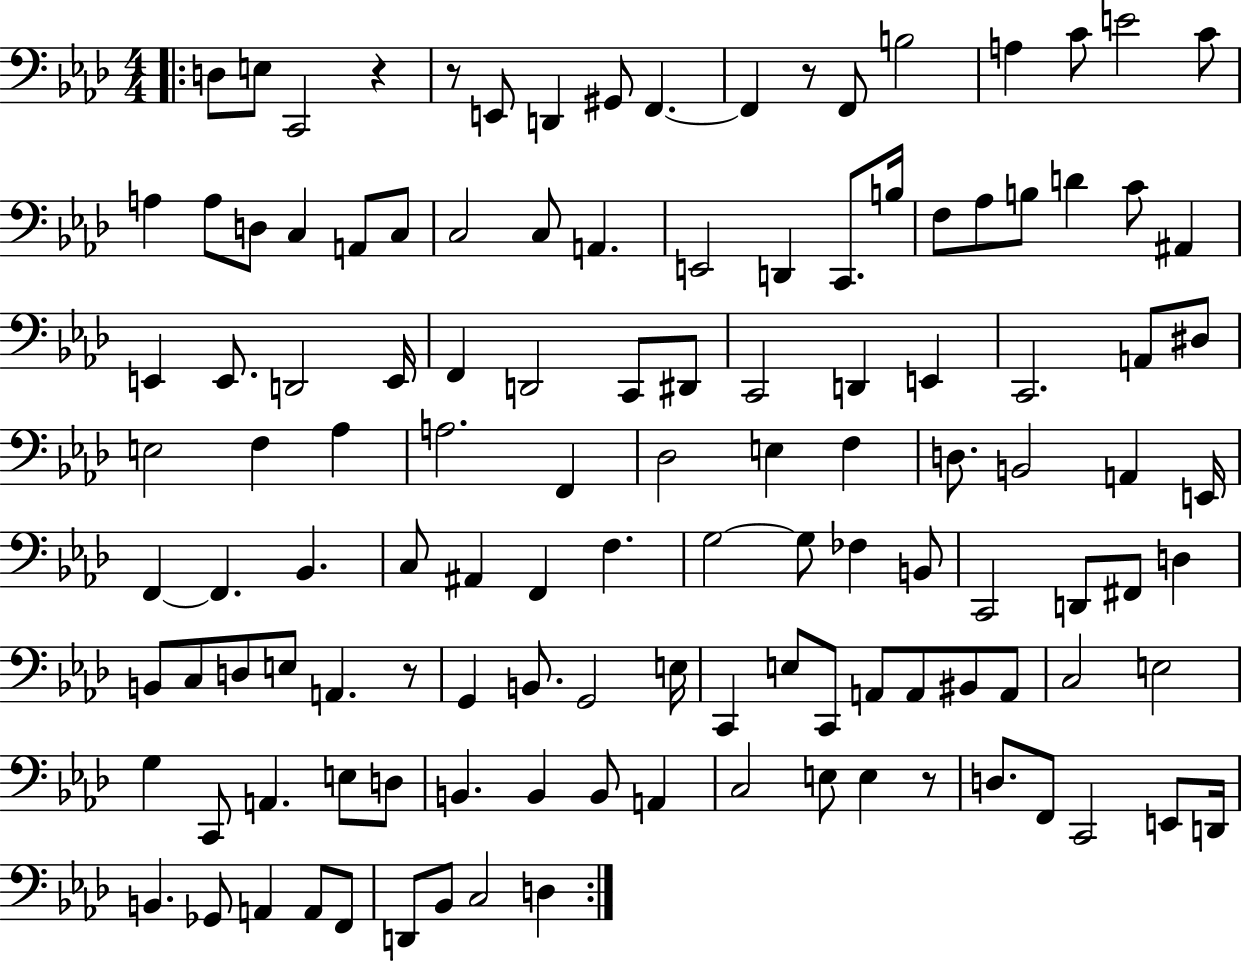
{
  \clef bass
  \numericTimeSignature
  \time 4/4
  \key aes \major
  \repeat volta 2 { \bar ".|:" d8 e8 c,2 r4 | r8 e,8 d,4 gis,8 f,4.~ | f,4 r8 f,8 b2 | a4 c'8 e'2 c'8 | \break a4 a8 d8 c4 a,8 c8 | c2 c8 a,4. | e,2 d,4 c,8. b16 | f8 aes8 b8 d'4 c'8 ais,4 | \break e,4 e,8. d,2 e,16 | f,4 d,2 c,8 dis,8 | c,2 d,4 e,4 | c,2. a,8 dis8 | \break e2 f4 aes4 | a2. f,4 | des2 e4 f4 | d8. b,2 a,4 e,16 | \break f,4~ f,4. bes,4. | c8 ais,4 f,4 f4. | g2~ g8 fes4 b,8 | c,2 d,8 fis,8 d4 | \break b,8 c8 d8 e8 a,4. r8 | g,4 b,8. g,2 e16 | c,4 e8 c,8 a,8 a,8 bis,8 a,8 | c2 e2 | \break g4 c,8 a,4. e8 d8 | b,4. b,4 b,8 a,4 | c2 e8 e4 r8 | d8. f,8 c,2 e,8 d,16 | \break b,4. ges,8 a,4 a,8 f,8 | d,8 bes,8 c2 d4 | }
}